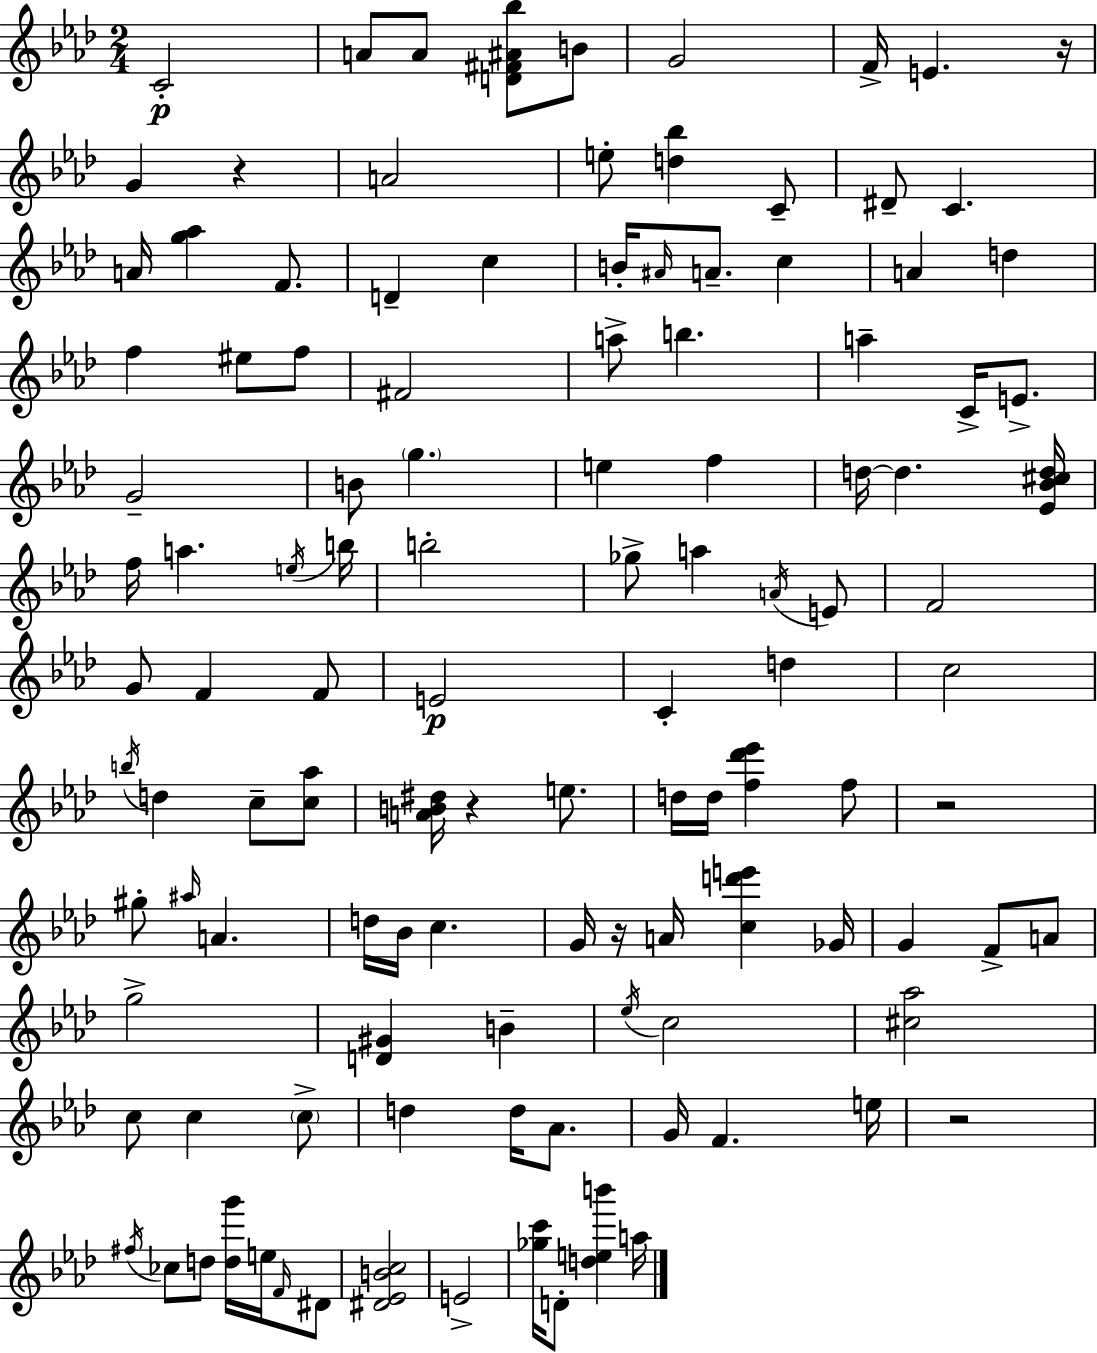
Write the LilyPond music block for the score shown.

{
  \clef treble
  \numericTimeSignature
  \time 2/4
  \key aes \major
  c'2-.\p | a'8 a'8 <d' fis' ais' bes''>8 b'8 | g'2 | f'16-> e'4. r16 | \break g'4 r4 | a'2 | e''8-. <d'' bes''>4 c'8-- | dis'8-- c'4. | \break a'16 <g'' aes''>4 f'8. | d'4-- c''4 | b'16-. \grace { ais'16 } a'8.-- c''4 | a'4 d''4 | \break f''4 eis''8 f''8 | fis'2 | a''8-> b''4. | a''4-- c'16-> e'8.-> | \break g'2-- | b'8 \parenthesize g''4. | e''4 f''4 | d''16~ d''4. <ees' bes' cis'' d''>16 | \break f''16 a''4. \acciaccatura { e''16 } b''16 | b''2-. | ges''8-> a''4 \acciaccatura { a'16 } e'8 | f'2 | \break g'8 f'4 f'8 | e'2\p | c'4-. d''4 | c''2 | \break \acciaccatura { b''16 } d''4 c''8-- <c'' aes''>8 | <a' b' dis''>16 r4 e''8. | d''16 d''16 <f'' des''' ees'''>4 f''8 | r2 | \break gis''8-. \grace { ais''16 } a'4. | d''16 bes'16 c''4. | g'16 r16 a'16 <c'' d''' e'''>4 ges'16 | g'4 f'8-> a'8 | \break g''2-> | <d' gis'>4 b'4-- | \acciaccatura { ees''16 } c''2 | <cis'' aes''>2 | \break c''8 c''4 \parenthesize c''8-> | d''4 d''16 aes'8. | g'16 f'4. e''16 | r2 | \break \acciaccatura { fis''16 } ces''8 d''8 <d'' g'''>16 e''16 \grace { f'16 } dis'8 | <dis' ees' b' c''>2 | e'2-> | <ges'' c'''>16 d'8-. <d'' e'' b'''>4 a''16 | \break \bar "|."
}